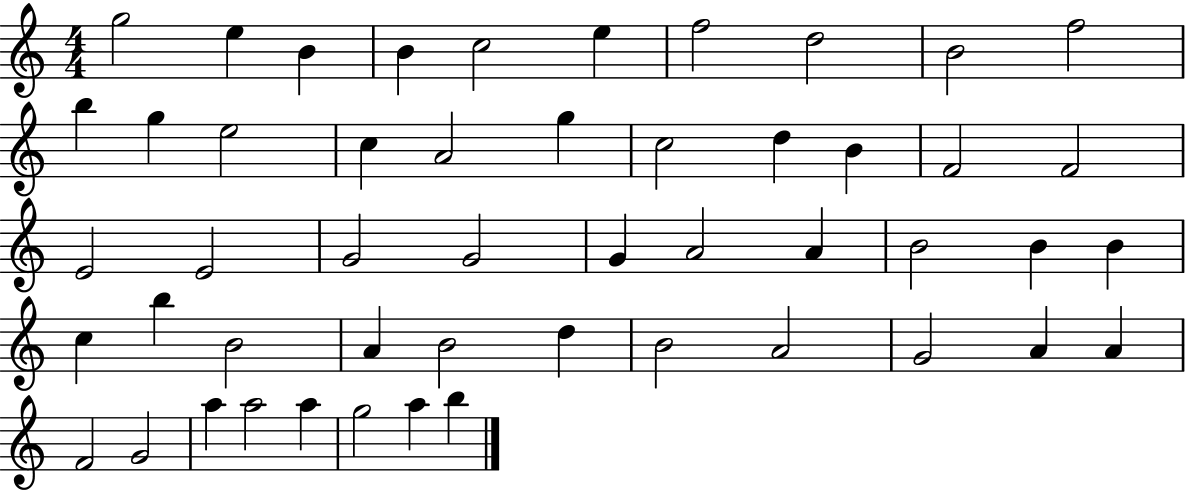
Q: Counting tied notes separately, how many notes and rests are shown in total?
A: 50